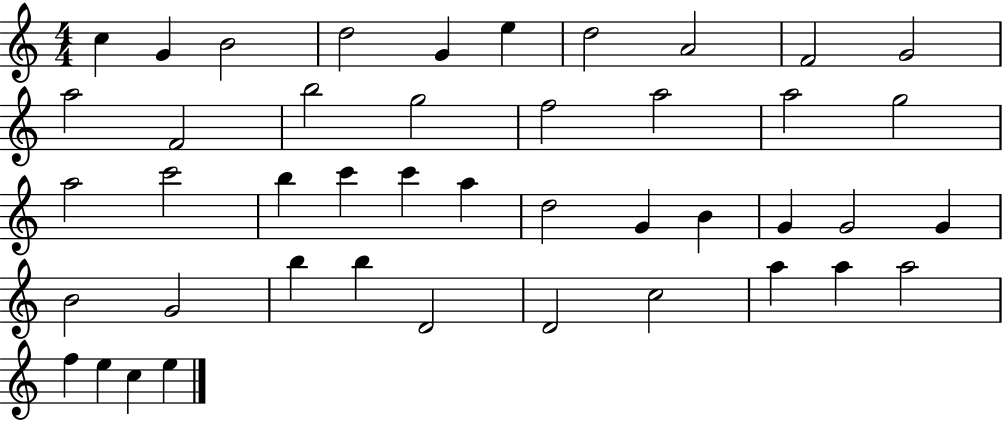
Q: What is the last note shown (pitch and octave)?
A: E5